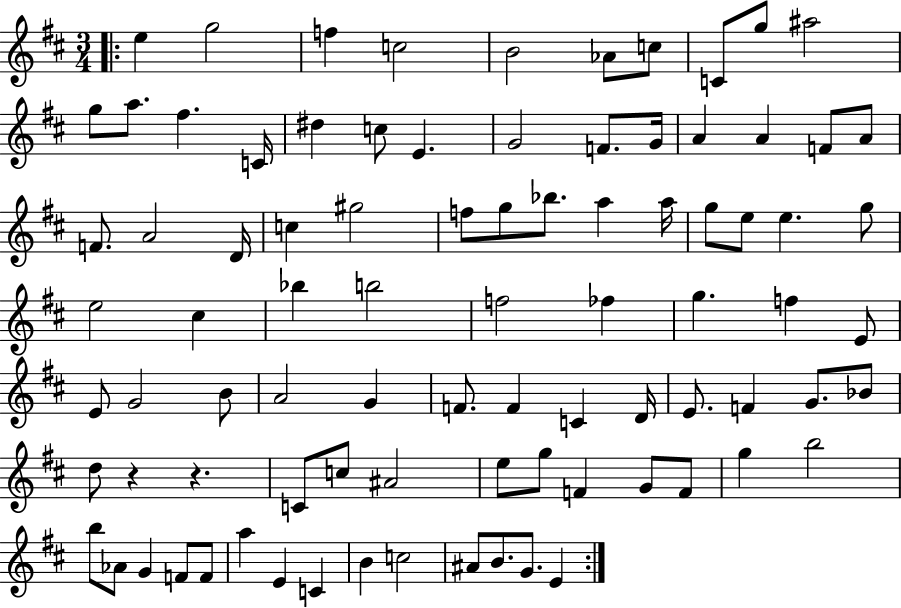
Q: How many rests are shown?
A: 2